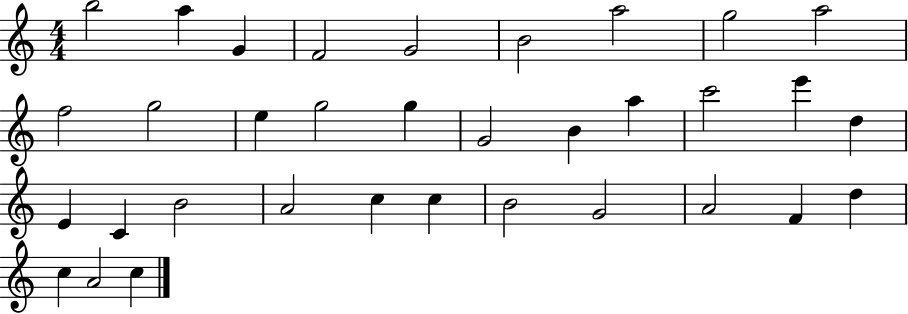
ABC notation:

X:1
T:
M:4/4
L:1/8
K:C
b4 a2 G2 | F4 G4 | B4 a4 | g4 a4 |
f4 g4 | e2 g4 g2 | G4 B2 a2 | c'4 e'2 d2 |
E2 C2 B4 | A4 c2 c2 | B4 G4 | A4 F2 d2 |
c2 A4 c2 |]